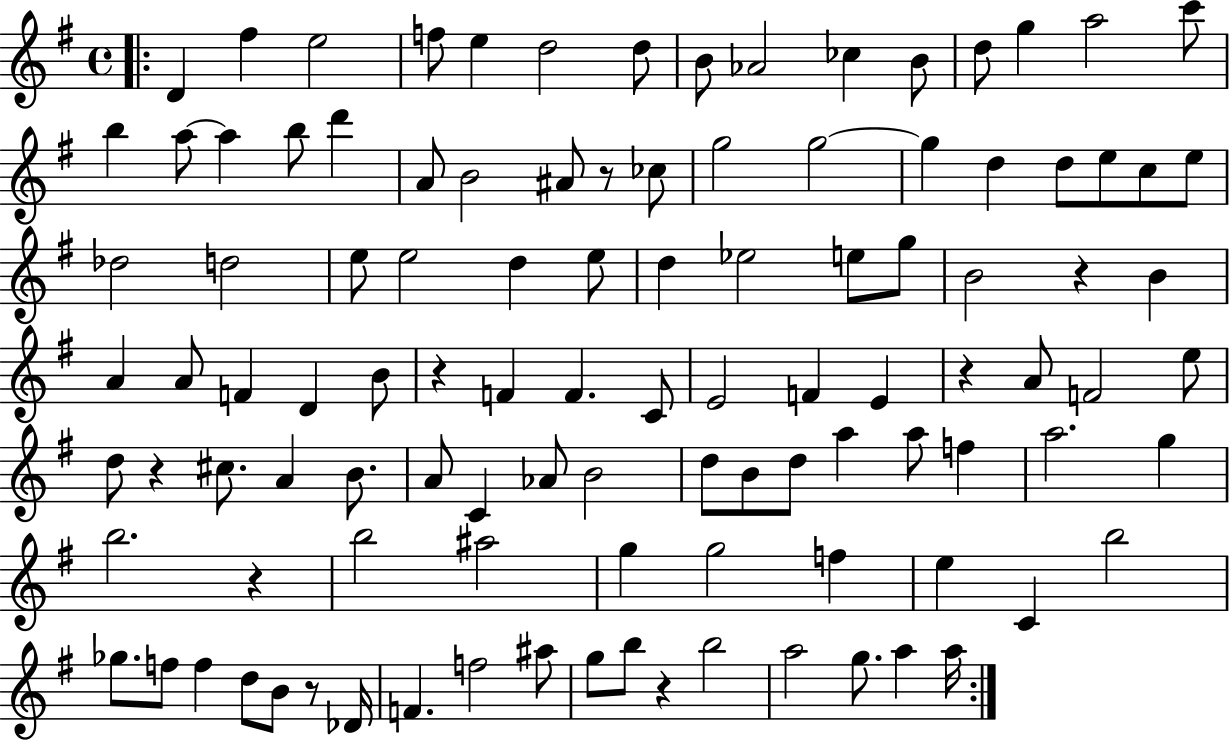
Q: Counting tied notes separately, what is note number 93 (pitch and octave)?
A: G5